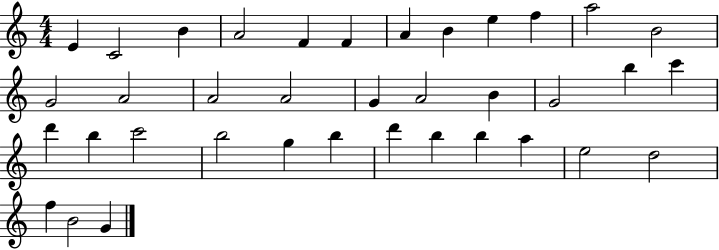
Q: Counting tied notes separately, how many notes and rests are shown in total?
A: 37